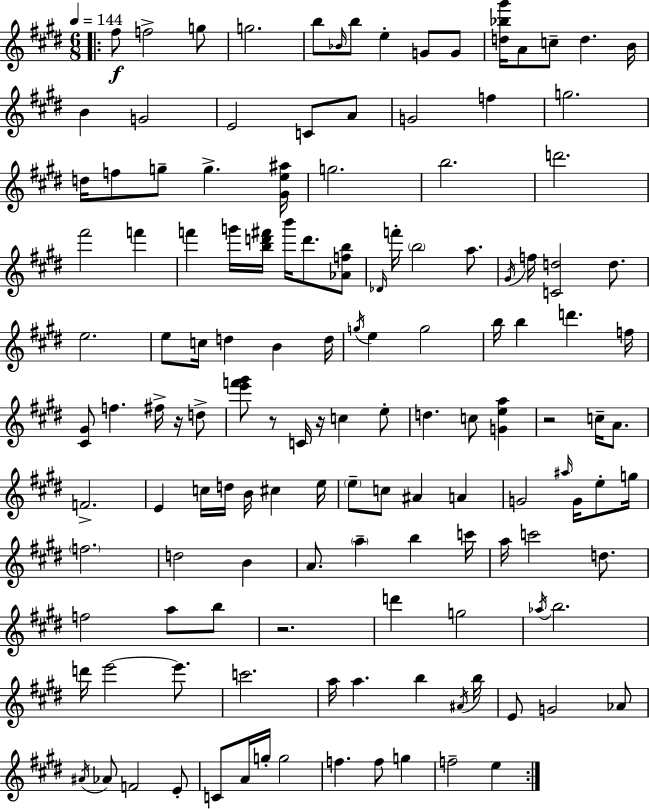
F#5/e F5/h G5/e G5/h. B5/e {Bb4/s} B5/e E5/q G4/e G4/e [D5,Bb5,G#6]/s A4/e C5/e D5/q. B4/s B4/q G4/h E4/h C4/e A4/e G4/h F5/q G5/h. D5/s F5/e G5/e G5/q. [G#4,E5,A#5]/s G5/h. B5/h. D6/h. F#6/h F6/q F6/q G6/s [B5,D6,F#6]/s B6/s D6/e. [Ab4,F5,B5]/e {Db4/s} F6/s B5/h A5/e. {G#4/s} F5/s [C4,D5]/h D5/e. E5/h. E5/e C5/s D5/q B4/q D5/s {G5/s} E5/q G5/h B5/s B5/q D6/q. F5/s [C#4,G#4]/e F5/q. F#5/s R/s D5/e [E6,F6,G#6]/e R/e C4/s R/s C5/q E5/e D5/q. C5/e [G4,E5,A5]/q R/h C5/s A4/e. F4/h. E4/q C5/s D5/s B4/s C#5/q E5/s E5/e C5/e A#4/q A4/q G4/h {A#5/s} G4/s E5/e G5/s F5/h. D5/h B4/q A4/e. A5/q B5/q C6/s A5/s C6/h D5/e. F5/h A5/e B5/e R/h. D6/q G5/h {Ab5/s} B5/h. D6/s E6/h E6/e. C6/h. A5/s A5/q. B5/q {A#4/s} B5/s E4/e G4/h Ab4/e {A#4/s} Ab4/e F4/h E4/e C4/e A4/s G5/s G5/h F5/q. F5/e G5/q F5/h E5/q